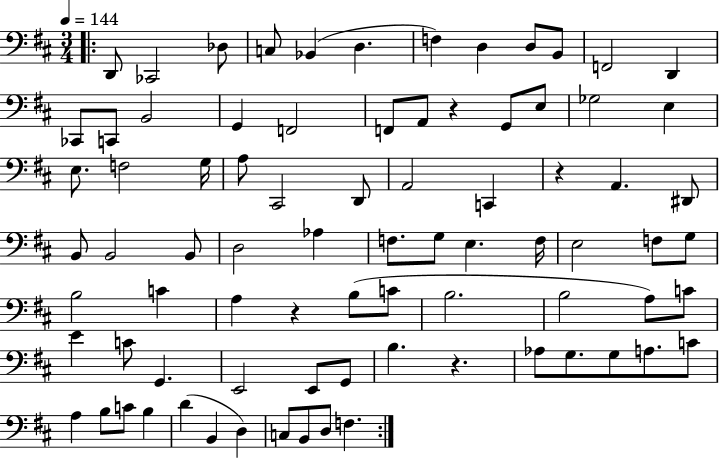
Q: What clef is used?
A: bass